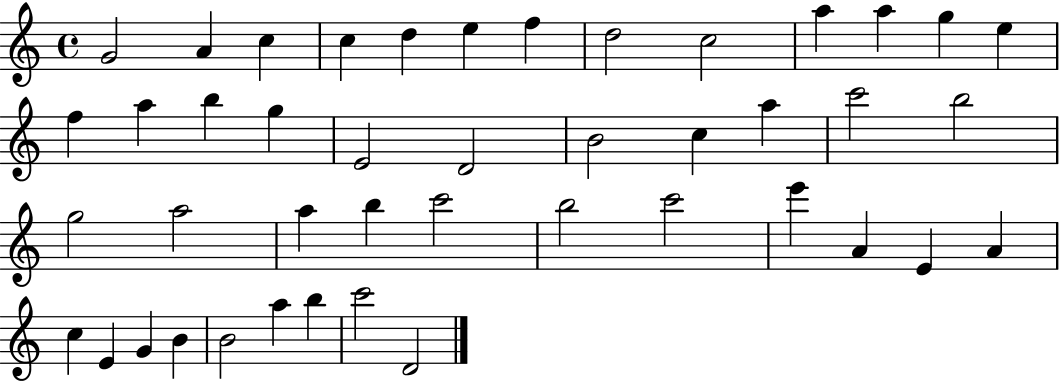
{
  \clef treble
  \time 4/4
  \defaultTimeSignature
  \key c \major
  g'2 a'4 c''4 | c''4 d''4 e''4 f''4 | d''2 c''2 | a''4 a''4 g''4 e''4 | \break f''4 a''4 b''4 g''4 | e'2 d'2 | b'2 c''4 a''4 | c'''2 b''2 | \break g''2 a''2 | a''4 b''4 c'''2 | b''2 c'''2 | e'''4 a'4 e'4 a'4 | \break c''4 e'4 g'4 b'4 | b'2 a''4 b''4 | c'''2 d'2 | \bar "|."
}